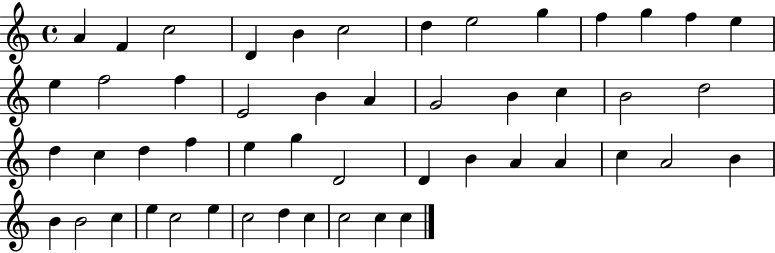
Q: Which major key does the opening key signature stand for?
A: C major